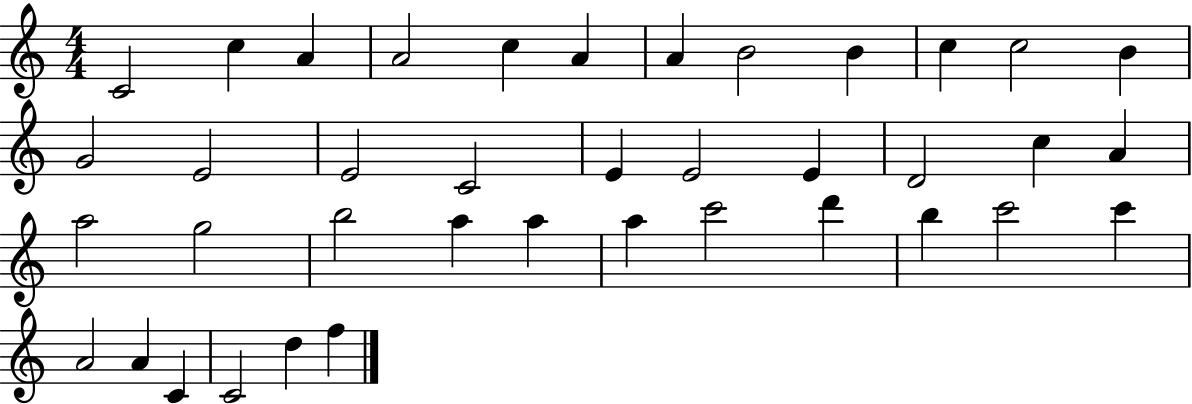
C4/h C5/q A4/q A4/h C5/q A4/q A4/q B4/h B4/q C5/q C5/h B4/q G4/h E4/h E4/h C4/h E4/q E4/h E4/q D4/h C5/q A4/q A5/h G5/h B5/h A5/q A5/q A5/q C6/h D6/q B5/q C6/h C6/q A4/h A4/q C4/q C4/h D5/q F5/q